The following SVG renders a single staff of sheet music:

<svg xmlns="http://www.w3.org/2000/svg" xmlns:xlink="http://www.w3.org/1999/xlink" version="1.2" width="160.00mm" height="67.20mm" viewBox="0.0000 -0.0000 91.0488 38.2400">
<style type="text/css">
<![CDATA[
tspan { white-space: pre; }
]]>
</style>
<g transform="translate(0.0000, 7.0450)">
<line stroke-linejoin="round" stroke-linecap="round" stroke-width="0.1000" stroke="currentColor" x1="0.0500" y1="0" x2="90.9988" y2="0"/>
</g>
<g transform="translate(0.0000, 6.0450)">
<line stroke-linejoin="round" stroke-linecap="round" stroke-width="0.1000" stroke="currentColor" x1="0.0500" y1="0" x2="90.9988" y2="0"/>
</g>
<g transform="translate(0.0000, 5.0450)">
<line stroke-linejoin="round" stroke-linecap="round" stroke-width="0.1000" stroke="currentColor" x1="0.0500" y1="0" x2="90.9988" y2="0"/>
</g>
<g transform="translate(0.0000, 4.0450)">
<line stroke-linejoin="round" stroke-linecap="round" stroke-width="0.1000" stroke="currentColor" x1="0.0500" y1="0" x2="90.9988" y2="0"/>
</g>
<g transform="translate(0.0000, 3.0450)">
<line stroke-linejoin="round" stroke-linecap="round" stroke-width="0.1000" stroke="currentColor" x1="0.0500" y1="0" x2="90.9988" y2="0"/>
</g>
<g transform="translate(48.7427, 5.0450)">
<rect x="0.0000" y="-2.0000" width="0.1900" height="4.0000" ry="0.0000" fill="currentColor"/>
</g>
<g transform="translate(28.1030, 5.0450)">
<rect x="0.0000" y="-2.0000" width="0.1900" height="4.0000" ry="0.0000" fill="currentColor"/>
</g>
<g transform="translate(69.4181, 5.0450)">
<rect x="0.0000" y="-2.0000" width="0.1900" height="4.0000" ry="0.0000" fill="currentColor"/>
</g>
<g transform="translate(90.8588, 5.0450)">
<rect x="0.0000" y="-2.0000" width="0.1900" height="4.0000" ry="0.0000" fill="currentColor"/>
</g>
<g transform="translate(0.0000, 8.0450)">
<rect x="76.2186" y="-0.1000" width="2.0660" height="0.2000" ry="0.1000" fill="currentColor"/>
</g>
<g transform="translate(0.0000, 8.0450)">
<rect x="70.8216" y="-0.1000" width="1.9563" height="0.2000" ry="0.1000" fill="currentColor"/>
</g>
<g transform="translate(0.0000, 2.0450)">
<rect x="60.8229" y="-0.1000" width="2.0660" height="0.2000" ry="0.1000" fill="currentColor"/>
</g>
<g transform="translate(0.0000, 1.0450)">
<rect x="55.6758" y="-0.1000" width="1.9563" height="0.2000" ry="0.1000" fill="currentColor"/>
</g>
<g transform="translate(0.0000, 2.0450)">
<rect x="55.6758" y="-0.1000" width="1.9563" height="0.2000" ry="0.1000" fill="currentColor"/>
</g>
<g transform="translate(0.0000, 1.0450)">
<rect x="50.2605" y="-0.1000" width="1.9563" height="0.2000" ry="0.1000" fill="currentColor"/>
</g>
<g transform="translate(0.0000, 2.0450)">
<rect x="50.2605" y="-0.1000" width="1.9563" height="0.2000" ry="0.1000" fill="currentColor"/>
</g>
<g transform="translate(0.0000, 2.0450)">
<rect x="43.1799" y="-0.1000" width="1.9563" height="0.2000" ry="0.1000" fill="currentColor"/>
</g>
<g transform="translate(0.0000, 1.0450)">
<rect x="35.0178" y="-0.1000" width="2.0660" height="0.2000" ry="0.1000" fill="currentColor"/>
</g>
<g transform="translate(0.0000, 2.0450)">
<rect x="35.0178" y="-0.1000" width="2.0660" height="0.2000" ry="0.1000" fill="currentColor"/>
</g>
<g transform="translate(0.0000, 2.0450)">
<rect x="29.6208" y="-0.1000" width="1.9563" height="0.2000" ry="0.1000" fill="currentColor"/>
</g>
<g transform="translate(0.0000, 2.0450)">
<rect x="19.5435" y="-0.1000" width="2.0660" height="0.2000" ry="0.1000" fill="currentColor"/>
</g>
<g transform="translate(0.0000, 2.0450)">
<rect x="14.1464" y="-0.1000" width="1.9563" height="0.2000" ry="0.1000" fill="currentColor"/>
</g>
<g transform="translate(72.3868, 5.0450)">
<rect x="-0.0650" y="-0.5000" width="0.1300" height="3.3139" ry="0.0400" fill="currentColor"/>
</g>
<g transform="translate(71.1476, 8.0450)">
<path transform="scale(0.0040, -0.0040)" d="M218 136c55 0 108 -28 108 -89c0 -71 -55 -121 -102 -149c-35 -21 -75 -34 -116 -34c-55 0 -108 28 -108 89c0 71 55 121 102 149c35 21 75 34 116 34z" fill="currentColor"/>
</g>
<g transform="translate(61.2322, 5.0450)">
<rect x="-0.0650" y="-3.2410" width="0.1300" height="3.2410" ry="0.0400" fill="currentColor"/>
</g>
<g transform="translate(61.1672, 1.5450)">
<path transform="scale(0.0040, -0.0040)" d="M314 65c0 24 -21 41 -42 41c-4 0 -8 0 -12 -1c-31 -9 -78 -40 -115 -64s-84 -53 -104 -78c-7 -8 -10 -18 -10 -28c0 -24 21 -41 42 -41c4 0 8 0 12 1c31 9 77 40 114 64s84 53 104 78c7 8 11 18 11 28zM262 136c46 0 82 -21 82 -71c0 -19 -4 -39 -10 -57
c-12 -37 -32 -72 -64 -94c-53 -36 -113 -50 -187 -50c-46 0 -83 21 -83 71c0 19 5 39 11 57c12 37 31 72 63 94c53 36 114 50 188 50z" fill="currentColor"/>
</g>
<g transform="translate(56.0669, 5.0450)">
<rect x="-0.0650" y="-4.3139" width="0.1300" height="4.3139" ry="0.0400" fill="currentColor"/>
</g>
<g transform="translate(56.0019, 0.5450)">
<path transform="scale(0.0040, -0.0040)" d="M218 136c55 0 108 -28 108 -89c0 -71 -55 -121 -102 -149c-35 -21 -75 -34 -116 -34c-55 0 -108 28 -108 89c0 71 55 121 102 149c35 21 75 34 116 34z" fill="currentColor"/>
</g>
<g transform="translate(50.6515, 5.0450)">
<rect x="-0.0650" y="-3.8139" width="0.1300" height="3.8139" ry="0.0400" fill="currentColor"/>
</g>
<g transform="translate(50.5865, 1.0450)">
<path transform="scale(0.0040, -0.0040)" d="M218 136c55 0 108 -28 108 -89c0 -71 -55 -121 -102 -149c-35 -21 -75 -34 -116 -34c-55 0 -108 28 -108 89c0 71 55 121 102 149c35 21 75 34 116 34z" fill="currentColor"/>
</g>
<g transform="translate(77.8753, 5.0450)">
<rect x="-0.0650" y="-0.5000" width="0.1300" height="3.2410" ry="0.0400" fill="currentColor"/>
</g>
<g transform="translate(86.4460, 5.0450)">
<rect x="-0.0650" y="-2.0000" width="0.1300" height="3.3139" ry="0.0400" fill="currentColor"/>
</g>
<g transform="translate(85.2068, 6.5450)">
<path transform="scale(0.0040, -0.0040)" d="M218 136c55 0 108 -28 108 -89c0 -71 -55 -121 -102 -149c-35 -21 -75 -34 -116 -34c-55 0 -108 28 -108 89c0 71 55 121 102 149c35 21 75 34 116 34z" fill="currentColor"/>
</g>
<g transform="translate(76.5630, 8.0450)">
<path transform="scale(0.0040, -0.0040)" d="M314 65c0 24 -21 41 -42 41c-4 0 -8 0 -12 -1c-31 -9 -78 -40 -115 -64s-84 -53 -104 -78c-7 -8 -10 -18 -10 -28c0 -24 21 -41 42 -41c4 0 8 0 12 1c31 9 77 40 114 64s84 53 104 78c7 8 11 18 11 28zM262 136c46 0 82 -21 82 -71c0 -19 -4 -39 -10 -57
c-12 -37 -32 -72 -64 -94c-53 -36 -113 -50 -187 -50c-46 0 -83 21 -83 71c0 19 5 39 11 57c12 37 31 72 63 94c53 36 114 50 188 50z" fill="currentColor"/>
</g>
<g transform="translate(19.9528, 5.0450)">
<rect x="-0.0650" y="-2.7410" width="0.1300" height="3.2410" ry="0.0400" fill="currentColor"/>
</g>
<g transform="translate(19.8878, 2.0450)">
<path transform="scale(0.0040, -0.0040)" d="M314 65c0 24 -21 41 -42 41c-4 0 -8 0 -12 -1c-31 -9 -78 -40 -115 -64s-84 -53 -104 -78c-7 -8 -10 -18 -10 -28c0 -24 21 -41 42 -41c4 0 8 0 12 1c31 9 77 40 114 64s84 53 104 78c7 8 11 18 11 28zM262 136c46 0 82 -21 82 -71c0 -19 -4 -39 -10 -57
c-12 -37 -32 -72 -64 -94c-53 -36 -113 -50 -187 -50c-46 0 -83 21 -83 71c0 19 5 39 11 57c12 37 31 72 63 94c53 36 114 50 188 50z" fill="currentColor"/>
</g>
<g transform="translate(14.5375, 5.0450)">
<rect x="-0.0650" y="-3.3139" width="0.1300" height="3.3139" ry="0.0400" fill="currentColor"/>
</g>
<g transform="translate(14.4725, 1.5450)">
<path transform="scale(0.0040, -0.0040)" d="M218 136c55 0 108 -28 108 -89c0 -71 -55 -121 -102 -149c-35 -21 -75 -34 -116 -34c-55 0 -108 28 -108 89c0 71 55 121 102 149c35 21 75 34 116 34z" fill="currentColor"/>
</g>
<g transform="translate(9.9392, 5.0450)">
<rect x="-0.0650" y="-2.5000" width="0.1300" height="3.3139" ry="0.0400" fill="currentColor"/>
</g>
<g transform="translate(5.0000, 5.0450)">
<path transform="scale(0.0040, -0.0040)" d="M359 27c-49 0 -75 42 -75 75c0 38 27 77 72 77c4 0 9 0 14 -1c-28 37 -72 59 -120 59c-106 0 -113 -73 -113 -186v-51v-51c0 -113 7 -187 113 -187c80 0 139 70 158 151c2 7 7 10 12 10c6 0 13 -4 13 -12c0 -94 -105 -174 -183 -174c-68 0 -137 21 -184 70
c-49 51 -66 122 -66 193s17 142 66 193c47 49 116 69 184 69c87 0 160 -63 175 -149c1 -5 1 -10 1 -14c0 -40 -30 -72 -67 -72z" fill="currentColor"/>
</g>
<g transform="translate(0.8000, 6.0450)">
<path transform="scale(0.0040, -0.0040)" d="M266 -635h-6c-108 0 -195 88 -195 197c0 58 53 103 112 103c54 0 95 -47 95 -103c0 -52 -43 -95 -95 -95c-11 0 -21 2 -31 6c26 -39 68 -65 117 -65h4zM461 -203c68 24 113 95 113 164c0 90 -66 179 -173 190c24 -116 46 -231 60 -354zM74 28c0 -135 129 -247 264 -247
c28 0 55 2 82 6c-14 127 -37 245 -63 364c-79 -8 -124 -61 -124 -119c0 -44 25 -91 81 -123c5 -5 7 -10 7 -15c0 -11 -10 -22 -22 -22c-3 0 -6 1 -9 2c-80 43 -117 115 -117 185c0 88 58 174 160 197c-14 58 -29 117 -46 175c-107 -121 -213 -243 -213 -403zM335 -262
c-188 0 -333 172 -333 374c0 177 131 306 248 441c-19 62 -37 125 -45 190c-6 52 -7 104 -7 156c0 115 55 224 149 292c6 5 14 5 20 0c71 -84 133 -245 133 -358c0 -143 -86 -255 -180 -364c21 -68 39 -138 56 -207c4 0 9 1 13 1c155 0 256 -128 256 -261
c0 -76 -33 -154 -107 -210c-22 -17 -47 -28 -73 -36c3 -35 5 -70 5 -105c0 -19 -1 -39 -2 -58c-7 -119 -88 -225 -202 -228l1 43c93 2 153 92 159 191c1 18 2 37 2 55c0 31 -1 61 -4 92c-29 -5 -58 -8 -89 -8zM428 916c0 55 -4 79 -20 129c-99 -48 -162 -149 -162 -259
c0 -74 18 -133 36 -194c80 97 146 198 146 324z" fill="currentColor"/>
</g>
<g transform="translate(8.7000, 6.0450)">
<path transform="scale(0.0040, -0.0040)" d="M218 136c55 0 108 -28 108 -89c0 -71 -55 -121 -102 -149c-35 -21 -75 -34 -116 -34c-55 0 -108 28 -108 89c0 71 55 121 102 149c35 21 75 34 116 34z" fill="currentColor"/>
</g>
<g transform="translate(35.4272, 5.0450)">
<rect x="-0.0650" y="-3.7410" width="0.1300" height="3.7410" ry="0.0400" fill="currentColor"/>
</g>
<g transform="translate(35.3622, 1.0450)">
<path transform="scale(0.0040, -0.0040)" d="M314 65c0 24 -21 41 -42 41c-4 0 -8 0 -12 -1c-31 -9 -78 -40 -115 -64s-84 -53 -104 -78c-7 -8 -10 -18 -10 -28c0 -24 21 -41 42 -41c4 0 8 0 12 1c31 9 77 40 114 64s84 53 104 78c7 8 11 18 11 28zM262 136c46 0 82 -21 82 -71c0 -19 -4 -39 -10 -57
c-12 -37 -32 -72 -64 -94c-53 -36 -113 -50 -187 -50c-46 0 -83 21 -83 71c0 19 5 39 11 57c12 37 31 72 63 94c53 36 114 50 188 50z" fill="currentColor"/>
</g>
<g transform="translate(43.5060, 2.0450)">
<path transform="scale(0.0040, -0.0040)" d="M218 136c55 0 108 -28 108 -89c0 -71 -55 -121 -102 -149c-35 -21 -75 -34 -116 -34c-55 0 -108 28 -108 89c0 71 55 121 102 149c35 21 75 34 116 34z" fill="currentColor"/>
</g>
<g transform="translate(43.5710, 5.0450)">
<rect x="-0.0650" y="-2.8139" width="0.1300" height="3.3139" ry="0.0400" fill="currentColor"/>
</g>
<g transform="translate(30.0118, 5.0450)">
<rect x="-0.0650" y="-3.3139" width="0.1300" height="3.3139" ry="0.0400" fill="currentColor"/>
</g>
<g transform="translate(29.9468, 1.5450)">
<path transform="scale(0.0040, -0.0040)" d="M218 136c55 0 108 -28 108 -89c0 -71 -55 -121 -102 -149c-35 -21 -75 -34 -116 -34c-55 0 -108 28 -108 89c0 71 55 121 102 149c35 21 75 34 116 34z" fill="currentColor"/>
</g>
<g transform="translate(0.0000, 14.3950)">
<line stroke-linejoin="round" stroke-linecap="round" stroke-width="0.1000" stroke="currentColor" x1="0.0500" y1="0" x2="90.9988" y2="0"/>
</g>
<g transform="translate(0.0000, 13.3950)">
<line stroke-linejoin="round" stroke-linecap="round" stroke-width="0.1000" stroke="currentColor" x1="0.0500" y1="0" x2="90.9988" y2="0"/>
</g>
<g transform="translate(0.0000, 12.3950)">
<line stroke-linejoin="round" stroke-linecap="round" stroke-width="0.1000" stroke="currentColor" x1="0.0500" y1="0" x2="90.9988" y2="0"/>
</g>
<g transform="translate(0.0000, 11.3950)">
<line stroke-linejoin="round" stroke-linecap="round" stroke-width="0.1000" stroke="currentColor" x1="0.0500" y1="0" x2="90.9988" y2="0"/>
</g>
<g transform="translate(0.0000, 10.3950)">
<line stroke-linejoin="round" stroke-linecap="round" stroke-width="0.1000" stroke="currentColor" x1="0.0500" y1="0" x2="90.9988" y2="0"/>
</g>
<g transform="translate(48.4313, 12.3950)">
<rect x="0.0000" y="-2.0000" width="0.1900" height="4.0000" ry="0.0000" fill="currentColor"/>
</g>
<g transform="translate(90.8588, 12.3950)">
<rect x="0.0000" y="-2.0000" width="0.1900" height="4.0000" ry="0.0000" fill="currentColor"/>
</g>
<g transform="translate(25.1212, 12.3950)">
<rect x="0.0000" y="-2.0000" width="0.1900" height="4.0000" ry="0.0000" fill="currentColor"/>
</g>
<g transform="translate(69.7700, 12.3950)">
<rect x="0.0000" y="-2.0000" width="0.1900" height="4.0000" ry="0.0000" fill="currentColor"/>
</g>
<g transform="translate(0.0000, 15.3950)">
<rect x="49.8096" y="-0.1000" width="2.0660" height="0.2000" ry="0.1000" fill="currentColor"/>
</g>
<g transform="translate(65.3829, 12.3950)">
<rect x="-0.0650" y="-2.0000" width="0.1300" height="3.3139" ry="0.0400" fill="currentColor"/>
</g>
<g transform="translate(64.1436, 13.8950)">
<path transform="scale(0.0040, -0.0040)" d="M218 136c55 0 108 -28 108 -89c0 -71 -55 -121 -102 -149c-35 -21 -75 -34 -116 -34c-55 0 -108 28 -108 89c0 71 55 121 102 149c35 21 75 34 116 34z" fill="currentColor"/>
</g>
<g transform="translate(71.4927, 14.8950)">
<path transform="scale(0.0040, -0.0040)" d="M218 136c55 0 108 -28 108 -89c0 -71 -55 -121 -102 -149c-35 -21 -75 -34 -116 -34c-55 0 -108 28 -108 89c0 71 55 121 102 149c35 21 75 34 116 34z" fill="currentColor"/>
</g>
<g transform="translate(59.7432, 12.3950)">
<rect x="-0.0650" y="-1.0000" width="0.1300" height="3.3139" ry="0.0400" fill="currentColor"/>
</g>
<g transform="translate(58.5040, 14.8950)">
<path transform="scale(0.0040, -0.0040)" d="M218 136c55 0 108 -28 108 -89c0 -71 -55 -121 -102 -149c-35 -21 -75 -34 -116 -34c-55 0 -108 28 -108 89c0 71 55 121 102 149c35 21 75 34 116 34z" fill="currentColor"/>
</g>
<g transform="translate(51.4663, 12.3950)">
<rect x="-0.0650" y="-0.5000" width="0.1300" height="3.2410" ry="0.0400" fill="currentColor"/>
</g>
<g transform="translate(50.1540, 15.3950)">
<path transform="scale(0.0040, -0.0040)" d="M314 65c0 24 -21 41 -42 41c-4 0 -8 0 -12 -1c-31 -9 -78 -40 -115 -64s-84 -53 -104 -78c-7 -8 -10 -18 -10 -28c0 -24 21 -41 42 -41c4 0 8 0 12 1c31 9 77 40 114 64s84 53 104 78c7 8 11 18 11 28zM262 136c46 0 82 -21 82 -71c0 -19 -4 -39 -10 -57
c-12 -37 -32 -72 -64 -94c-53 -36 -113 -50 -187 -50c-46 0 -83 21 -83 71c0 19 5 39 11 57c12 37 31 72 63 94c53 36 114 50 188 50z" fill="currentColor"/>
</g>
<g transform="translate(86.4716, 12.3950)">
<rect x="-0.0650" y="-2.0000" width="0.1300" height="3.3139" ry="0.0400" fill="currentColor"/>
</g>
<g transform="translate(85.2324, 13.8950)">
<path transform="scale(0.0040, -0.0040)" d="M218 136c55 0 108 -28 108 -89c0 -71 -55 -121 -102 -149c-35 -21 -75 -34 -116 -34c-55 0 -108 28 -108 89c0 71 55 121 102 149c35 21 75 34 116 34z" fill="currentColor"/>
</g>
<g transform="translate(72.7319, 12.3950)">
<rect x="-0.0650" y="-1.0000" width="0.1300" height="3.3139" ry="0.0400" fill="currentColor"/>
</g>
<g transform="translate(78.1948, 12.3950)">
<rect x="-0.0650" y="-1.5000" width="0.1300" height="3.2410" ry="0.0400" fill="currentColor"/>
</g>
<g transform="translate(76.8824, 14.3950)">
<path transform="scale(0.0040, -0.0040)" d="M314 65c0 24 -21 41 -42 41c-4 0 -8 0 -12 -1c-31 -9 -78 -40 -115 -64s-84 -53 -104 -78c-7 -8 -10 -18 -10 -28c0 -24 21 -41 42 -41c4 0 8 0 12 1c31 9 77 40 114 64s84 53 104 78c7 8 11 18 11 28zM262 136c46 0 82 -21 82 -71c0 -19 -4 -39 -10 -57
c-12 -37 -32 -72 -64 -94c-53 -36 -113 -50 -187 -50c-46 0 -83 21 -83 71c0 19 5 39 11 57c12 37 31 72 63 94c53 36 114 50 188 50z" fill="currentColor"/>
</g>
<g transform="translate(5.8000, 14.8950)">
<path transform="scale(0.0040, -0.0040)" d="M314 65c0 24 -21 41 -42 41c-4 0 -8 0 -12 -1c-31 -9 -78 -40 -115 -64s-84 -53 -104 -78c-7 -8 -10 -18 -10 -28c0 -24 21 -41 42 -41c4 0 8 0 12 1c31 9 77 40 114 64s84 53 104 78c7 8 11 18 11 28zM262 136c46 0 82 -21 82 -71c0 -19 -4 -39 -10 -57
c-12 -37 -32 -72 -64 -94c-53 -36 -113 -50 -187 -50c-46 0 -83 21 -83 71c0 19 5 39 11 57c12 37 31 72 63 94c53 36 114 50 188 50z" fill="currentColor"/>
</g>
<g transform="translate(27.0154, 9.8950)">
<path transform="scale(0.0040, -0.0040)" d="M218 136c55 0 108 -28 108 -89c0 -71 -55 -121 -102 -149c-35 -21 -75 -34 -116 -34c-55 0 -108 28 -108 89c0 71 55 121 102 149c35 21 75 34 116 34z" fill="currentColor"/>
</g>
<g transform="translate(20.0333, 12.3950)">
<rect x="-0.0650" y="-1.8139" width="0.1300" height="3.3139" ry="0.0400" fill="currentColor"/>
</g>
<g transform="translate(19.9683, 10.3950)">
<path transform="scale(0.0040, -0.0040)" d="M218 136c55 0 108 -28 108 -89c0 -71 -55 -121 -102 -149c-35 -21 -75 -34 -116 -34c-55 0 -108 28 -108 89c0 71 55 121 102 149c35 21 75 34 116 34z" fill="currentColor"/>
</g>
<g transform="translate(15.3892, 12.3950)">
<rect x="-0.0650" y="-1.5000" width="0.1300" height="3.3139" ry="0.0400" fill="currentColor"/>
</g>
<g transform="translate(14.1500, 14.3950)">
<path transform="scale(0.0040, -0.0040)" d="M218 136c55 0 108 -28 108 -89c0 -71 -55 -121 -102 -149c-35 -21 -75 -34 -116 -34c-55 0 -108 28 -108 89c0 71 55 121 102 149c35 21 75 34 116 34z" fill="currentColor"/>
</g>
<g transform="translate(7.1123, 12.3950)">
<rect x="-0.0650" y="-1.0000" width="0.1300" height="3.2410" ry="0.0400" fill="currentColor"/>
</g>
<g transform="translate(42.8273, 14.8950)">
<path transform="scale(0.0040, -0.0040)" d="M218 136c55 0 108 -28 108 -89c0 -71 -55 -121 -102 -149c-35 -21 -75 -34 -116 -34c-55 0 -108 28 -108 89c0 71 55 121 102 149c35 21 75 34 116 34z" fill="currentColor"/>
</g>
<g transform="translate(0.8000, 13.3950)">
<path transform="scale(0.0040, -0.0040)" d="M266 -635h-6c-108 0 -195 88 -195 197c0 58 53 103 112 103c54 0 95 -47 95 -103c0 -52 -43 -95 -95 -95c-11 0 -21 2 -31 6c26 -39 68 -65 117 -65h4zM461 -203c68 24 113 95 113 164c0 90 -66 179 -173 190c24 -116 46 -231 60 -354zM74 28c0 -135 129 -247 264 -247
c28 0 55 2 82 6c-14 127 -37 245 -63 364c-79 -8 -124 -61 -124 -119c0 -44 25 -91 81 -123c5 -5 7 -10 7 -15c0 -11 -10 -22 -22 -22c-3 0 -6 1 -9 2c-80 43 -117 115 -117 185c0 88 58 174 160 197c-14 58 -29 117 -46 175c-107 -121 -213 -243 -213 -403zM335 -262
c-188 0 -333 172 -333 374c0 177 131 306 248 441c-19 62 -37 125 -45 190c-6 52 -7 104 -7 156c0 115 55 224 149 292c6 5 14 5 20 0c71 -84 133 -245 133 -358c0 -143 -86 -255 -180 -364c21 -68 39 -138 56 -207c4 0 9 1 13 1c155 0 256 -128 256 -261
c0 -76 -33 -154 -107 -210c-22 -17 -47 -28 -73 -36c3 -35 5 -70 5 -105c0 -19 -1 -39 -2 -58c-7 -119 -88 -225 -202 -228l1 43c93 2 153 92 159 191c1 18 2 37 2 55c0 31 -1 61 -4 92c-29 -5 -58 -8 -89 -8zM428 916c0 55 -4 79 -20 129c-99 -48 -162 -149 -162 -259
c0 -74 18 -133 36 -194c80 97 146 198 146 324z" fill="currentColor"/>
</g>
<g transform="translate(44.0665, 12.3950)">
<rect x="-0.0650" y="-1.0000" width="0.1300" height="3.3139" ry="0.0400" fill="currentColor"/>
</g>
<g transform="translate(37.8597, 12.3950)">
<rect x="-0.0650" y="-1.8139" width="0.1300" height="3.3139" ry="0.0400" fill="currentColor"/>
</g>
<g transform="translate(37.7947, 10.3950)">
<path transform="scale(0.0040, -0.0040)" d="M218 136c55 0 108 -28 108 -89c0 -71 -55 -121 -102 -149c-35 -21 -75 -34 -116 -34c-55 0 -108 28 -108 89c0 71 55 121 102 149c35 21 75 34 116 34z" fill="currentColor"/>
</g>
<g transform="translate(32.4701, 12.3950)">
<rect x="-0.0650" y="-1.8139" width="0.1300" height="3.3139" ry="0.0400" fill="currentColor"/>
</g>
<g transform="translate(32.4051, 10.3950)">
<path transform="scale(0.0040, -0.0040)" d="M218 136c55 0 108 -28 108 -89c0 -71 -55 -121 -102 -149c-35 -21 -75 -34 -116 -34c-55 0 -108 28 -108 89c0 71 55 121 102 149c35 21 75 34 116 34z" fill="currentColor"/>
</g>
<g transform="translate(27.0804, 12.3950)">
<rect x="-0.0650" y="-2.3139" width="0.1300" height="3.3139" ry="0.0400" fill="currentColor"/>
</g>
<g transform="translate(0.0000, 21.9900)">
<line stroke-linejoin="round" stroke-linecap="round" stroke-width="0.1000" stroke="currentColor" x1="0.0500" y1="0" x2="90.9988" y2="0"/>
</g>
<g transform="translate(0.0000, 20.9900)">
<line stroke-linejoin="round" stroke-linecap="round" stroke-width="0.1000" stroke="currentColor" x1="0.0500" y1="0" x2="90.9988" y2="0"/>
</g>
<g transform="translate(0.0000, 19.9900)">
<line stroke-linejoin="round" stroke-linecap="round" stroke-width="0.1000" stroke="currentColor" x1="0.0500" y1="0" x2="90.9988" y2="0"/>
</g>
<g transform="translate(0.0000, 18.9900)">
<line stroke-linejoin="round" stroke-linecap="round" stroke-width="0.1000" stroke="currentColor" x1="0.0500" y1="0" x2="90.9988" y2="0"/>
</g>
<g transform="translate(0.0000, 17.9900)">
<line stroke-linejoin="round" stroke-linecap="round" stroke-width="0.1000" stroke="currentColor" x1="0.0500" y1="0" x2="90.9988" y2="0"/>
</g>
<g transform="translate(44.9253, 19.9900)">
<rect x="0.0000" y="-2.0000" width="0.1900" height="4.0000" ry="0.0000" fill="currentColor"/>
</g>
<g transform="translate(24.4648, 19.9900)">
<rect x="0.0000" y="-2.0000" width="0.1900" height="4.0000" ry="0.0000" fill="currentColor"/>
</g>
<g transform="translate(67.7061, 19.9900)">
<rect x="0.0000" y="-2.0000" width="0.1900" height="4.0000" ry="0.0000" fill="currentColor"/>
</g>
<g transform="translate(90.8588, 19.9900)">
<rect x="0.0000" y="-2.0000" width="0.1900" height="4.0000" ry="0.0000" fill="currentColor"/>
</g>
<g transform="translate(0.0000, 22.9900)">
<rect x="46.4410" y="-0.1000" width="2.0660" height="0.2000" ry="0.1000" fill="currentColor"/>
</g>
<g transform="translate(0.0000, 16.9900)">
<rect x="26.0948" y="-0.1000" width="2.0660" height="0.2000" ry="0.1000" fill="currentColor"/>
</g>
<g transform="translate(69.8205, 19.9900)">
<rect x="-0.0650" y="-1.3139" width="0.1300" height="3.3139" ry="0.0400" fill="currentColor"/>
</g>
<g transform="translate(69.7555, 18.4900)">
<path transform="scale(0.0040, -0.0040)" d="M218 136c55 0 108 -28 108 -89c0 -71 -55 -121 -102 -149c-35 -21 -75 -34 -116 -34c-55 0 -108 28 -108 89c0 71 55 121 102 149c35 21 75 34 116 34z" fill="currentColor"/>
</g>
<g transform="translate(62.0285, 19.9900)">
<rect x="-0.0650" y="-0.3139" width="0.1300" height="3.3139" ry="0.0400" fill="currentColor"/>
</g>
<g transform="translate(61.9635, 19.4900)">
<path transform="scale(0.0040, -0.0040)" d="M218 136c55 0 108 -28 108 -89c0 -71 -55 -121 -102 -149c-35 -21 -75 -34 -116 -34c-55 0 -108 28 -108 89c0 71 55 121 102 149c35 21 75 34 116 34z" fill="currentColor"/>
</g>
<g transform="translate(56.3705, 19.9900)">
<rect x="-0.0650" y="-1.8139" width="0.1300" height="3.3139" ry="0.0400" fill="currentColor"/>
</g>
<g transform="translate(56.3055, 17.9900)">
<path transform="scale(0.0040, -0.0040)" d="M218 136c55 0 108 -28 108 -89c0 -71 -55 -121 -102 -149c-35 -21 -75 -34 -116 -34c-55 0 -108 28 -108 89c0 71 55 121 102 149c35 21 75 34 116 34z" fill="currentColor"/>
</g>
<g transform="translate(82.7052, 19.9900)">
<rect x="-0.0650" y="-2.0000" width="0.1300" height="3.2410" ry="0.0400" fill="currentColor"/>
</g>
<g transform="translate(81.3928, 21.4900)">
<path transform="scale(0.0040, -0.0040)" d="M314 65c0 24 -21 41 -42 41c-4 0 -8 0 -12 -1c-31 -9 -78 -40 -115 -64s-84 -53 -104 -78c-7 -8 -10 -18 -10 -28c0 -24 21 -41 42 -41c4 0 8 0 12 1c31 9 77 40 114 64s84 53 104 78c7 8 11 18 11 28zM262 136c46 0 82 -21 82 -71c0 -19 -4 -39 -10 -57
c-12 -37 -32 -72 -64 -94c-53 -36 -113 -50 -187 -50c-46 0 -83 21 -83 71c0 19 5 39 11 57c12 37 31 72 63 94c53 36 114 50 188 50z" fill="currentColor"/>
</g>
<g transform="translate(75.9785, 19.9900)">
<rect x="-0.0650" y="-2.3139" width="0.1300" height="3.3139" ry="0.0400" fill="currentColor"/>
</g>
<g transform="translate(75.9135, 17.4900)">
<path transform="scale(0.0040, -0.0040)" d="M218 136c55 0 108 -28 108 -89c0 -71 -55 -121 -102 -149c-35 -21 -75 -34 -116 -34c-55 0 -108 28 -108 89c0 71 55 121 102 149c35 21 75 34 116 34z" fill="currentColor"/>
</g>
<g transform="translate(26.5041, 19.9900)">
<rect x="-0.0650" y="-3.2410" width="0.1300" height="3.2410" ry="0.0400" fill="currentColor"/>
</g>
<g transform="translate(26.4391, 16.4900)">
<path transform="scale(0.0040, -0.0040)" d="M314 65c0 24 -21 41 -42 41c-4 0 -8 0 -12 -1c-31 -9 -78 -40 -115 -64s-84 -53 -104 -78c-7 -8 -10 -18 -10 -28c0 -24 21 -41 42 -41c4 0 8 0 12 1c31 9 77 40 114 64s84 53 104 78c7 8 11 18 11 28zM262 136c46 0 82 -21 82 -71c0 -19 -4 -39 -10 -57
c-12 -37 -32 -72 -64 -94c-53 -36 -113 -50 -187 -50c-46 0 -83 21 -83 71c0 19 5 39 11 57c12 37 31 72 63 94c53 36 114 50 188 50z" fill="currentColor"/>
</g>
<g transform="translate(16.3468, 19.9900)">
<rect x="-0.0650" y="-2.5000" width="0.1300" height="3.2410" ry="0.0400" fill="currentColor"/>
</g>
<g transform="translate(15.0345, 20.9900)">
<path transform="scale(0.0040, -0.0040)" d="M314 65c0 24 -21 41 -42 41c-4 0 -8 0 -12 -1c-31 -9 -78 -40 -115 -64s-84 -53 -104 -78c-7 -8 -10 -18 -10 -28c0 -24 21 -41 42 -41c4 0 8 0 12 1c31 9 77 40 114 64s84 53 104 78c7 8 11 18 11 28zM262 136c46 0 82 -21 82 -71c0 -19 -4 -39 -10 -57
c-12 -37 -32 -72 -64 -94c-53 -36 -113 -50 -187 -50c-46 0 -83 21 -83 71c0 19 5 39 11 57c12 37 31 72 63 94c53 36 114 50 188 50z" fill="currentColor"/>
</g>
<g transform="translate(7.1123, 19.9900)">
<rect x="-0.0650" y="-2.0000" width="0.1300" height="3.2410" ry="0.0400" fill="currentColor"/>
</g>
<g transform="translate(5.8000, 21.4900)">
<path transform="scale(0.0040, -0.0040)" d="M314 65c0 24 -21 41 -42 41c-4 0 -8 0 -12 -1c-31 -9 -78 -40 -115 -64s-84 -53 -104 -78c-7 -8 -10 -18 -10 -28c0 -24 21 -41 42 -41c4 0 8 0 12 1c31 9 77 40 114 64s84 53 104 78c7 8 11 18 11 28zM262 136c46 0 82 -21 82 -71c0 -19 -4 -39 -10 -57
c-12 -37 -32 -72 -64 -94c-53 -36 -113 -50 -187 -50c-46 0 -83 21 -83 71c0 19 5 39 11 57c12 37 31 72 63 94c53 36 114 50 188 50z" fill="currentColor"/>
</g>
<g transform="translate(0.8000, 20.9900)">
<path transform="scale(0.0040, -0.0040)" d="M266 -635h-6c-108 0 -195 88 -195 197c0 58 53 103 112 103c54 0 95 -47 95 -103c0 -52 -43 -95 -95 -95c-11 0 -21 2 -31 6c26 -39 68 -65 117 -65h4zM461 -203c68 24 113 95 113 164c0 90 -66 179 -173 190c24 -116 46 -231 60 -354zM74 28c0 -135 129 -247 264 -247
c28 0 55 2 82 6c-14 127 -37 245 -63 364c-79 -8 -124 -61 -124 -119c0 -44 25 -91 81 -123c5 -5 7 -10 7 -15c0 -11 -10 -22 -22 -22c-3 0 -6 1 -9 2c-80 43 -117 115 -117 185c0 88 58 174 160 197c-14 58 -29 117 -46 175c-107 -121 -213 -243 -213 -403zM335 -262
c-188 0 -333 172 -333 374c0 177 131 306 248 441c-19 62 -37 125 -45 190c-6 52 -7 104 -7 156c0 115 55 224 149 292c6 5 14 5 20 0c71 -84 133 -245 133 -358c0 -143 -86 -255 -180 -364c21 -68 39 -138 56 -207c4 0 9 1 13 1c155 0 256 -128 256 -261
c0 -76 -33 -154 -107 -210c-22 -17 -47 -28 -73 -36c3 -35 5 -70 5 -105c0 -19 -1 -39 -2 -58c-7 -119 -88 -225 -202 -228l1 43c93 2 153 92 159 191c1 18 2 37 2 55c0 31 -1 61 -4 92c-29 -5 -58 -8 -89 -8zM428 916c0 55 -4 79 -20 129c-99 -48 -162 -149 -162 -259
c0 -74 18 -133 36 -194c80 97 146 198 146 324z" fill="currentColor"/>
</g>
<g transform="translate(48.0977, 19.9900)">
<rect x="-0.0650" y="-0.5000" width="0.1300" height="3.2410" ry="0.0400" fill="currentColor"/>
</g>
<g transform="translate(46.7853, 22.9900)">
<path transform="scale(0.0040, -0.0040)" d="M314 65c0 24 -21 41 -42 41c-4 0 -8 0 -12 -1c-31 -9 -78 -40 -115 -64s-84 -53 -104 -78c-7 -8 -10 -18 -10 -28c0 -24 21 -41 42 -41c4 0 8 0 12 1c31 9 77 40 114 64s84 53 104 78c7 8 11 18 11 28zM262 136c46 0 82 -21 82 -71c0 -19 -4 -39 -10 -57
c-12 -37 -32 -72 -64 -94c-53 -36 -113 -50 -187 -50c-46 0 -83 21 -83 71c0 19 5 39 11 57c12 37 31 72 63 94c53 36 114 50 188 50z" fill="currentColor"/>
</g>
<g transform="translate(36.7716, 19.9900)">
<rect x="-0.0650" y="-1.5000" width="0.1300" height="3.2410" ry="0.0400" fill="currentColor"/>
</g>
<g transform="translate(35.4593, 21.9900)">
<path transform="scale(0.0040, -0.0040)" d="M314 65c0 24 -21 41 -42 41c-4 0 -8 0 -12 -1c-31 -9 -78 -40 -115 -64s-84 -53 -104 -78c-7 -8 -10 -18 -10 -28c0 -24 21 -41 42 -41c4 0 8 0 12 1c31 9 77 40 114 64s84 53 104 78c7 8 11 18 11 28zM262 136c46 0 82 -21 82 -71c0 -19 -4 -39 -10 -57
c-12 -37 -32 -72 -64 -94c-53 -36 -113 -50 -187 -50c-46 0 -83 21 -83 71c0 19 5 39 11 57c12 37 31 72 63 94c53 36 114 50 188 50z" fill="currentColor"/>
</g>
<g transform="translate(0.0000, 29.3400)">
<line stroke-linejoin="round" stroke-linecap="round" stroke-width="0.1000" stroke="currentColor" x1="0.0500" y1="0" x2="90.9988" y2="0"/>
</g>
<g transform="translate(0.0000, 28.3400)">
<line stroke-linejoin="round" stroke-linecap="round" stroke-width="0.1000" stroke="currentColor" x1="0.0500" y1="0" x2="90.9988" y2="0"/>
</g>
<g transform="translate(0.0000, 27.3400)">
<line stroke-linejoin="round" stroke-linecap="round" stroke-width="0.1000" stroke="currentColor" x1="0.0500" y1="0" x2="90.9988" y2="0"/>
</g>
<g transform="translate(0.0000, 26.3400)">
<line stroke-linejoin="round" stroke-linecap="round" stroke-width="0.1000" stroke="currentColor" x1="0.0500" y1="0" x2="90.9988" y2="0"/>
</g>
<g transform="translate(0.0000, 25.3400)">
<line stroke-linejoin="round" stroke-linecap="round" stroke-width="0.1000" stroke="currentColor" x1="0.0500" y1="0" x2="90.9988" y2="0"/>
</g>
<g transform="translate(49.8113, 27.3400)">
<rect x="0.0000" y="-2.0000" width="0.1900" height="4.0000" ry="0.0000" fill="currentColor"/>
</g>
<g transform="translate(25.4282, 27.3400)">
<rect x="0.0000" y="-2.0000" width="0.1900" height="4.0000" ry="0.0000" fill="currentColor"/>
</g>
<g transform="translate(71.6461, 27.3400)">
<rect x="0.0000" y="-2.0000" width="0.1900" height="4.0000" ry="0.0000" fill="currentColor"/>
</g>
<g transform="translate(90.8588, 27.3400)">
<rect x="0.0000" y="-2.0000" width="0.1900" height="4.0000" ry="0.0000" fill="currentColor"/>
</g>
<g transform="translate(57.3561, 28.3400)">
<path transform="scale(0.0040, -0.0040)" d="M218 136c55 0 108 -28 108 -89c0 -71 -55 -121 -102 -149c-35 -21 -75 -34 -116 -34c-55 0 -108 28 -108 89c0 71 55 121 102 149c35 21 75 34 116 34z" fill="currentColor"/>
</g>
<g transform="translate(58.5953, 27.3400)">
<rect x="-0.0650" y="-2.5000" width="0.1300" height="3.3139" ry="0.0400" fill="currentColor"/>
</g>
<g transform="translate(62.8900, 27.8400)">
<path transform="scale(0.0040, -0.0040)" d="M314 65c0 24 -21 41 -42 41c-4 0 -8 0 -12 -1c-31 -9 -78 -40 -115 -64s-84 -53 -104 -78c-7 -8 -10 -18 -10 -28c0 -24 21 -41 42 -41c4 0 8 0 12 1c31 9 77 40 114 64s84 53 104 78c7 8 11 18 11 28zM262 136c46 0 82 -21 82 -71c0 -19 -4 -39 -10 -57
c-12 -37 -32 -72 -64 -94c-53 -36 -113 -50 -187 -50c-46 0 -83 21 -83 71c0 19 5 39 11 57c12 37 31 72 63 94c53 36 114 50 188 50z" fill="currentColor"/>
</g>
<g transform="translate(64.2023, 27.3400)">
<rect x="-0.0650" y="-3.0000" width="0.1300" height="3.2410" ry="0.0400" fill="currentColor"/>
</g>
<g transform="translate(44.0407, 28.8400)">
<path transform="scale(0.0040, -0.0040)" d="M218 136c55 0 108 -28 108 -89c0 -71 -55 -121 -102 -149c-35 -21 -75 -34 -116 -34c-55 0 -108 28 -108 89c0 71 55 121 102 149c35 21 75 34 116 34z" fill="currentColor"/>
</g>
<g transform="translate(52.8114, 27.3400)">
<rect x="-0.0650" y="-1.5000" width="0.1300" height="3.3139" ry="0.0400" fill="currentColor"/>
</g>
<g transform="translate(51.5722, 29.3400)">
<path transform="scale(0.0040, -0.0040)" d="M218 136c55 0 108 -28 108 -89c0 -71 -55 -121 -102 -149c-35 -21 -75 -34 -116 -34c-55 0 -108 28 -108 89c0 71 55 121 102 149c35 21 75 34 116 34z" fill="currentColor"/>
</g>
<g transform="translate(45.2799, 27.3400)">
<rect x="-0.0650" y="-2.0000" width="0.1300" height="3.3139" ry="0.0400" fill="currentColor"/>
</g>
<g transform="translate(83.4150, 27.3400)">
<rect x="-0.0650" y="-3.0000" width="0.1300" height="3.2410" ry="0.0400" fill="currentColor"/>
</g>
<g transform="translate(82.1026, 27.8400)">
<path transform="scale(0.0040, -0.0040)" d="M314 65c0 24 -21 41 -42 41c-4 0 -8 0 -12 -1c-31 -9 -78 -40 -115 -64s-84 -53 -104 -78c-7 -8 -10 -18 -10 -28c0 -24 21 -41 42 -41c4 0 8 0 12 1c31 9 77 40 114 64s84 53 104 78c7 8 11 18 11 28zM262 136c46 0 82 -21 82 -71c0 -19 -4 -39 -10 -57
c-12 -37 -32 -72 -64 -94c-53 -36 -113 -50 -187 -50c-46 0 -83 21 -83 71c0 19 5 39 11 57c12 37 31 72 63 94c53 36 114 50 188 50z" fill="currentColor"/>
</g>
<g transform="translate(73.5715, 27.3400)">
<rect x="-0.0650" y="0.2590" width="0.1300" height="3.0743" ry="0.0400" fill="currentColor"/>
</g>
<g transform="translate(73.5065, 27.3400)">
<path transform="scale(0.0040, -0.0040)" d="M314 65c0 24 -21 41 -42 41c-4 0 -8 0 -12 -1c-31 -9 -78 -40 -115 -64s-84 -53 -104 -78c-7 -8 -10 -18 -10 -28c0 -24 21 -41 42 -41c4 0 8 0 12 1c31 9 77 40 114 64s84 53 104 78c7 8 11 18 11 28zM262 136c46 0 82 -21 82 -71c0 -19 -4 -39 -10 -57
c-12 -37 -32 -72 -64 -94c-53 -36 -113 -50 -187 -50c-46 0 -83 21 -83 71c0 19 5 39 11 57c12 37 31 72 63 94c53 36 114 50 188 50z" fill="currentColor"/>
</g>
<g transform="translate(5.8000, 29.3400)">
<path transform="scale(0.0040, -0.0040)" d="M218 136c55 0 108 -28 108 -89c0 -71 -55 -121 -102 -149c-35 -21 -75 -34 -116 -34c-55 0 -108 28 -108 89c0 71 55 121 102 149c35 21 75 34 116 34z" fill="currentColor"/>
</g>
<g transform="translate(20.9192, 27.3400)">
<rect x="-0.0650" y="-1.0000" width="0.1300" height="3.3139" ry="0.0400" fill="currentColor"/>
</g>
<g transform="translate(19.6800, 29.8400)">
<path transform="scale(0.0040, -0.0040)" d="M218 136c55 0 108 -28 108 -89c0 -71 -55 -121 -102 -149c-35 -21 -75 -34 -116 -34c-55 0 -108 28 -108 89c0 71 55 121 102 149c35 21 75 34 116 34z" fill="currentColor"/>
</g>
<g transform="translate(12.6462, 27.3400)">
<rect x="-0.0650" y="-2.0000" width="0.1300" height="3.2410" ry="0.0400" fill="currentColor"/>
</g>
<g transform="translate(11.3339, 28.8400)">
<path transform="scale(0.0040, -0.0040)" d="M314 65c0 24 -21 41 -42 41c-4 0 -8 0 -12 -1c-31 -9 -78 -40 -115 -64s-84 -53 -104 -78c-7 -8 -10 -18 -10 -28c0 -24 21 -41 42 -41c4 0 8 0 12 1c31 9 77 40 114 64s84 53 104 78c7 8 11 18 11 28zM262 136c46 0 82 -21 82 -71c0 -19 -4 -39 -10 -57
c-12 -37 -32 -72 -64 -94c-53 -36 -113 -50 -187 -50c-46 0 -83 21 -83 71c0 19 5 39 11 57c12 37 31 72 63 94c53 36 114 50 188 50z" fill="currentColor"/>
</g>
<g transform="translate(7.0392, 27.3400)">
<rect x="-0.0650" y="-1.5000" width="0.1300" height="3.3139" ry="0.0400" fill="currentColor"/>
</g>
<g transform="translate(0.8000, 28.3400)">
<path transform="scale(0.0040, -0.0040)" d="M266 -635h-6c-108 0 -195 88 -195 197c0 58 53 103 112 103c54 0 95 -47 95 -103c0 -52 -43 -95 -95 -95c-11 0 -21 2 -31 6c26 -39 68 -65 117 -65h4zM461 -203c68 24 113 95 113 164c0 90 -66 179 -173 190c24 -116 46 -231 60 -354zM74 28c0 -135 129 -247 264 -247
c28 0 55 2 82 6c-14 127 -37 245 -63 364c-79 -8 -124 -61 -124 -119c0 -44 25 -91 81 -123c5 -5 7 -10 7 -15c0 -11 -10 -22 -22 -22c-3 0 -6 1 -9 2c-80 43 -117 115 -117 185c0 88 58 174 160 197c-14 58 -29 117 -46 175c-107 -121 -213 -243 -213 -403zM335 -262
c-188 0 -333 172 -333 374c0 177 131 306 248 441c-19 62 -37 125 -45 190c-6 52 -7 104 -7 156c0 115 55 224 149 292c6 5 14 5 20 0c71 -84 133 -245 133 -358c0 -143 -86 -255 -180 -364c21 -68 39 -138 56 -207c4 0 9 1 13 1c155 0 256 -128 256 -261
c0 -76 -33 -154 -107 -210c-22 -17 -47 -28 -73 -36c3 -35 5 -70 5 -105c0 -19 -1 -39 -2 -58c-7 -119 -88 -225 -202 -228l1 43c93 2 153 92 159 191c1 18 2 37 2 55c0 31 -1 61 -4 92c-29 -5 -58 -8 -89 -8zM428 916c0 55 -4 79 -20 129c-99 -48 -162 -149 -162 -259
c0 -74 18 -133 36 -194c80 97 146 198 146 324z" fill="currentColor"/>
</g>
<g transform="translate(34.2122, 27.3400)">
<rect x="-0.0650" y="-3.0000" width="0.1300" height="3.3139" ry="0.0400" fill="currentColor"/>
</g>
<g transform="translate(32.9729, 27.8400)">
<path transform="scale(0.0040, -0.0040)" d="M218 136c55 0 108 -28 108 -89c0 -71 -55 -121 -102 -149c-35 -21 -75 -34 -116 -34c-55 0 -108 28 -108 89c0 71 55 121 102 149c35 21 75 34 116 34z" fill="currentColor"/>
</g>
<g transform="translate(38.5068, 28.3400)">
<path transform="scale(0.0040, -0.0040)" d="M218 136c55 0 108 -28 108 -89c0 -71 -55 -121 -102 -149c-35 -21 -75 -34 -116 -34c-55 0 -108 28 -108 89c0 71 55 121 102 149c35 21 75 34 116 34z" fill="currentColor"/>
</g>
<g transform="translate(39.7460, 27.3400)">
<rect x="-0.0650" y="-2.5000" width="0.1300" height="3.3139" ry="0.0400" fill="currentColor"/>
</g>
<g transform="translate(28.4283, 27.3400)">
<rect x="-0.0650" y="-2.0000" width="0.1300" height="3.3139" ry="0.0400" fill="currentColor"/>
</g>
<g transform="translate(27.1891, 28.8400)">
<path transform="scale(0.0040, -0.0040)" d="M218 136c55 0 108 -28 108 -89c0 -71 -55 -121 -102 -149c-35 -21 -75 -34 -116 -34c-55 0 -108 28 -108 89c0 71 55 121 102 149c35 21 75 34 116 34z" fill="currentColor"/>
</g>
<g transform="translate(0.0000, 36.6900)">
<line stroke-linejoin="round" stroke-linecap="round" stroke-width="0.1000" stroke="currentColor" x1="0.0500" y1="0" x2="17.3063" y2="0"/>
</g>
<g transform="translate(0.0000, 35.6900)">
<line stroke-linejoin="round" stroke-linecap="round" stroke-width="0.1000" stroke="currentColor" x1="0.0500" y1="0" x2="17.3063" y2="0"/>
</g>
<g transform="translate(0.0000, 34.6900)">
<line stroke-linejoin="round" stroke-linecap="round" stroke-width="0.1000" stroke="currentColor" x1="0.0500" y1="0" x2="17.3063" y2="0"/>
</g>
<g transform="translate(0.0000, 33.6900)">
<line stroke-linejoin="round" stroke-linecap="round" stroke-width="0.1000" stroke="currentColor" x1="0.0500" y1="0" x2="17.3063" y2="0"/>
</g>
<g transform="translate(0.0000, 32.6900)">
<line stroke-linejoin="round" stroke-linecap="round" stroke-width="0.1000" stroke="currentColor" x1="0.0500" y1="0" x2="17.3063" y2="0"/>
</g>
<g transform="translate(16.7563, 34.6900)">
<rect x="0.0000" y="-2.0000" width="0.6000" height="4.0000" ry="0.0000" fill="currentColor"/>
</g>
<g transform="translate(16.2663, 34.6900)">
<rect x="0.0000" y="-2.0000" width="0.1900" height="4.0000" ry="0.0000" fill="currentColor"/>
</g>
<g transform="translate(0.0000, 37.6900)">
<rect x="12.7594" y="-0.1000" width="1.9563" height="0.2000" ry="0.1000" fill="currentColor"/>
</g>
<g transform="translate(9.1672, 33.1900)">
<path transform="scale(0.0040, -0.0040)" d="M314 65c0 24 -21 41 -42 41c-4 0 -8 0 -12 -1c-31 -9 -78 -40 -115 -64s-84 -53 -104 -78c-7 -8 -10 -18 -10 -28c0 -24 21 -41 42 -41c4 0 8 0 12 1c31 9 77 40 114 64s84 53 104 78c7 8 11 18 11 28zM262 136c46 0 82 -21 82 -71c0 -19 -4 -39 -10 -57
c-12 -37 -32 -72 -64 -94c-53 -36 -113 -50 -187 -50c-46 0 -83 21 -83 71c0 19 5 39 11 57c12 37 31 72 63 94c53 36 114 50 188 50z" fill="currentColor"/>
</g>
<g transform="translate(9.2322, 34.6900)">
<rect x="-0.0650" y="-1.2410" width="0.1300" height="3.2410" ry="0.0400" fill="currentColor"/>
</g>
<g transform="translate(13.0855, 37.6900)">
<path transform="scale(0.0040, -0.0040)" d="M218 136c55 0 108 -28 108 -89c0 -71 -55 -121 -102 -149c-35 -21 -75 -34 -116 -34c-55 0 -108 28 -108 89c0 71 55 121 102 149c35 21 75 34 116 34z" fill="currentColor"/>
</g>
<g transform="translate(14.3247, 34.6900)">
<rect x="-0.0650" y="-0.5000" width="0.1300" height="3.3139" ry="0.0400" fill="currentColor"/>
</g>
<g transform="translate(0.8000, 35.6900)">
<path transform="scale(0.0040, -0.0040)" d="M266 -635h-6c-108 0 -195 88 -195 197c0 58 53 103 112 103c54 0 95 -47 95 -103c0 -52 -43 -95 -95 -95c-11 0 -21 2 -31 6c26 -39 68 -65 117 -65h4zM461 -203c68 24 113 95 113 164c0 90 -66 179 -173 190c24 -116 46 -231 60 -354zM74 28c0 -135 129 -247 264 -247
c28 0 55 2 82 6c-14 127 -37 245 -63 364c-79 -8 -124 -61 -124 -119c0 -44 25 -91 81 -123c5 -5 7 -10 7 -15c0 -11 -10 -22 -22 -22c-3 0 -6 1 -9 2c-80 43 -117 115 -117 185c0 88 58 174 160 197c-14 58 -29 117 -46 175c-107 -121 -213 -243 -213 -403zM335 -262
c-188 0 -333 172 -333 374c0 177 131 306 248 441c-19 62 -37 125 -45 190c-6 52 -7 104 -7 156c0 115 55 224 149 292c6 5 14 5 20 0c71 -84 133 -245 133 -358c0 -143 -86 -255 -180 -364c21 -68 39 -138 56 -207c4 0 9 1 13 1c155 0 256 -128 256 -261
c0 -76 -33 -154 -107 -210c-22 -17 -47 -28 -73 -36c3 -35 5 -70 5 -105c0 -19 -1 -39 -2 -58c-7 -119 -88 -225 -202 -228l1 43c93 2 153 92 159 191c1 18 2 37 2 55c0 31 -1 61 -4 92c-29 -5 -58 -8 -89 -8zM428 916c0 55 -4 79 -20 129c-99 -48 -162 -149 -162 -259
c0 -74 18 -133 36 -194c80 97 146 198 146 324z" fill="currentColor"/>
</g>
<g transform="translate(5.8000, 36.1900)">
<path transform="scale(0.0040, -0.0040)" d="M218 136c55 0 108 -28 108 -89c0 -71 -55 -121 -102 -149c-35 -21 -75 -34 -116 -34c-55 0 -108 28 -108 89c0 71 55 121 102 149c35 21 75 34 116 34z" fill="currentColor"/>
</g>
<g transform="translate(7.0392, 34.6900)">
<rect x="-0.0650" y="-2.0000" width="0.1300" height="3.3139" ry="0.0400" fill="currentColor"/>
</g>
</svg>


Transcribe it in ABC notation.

X:1
T:
M:C
L:1/8
K:C
G2 b2 a4 | b2 c'4 a2 | c'2 d'2 b4 | C2 C4 F2 |
D4 E2 f2 | g2 f2 f2 D2 | C4 D2 F2 | D2 E4 F2 |
F4 G4 | b4 E4 | C4 f2 c2 | e2 g2 F4 |
E2 F4 D2 | F2 A2 G2 F2 | E2 G2 A4 | B4 A4 |
F2 e4 C2 |]